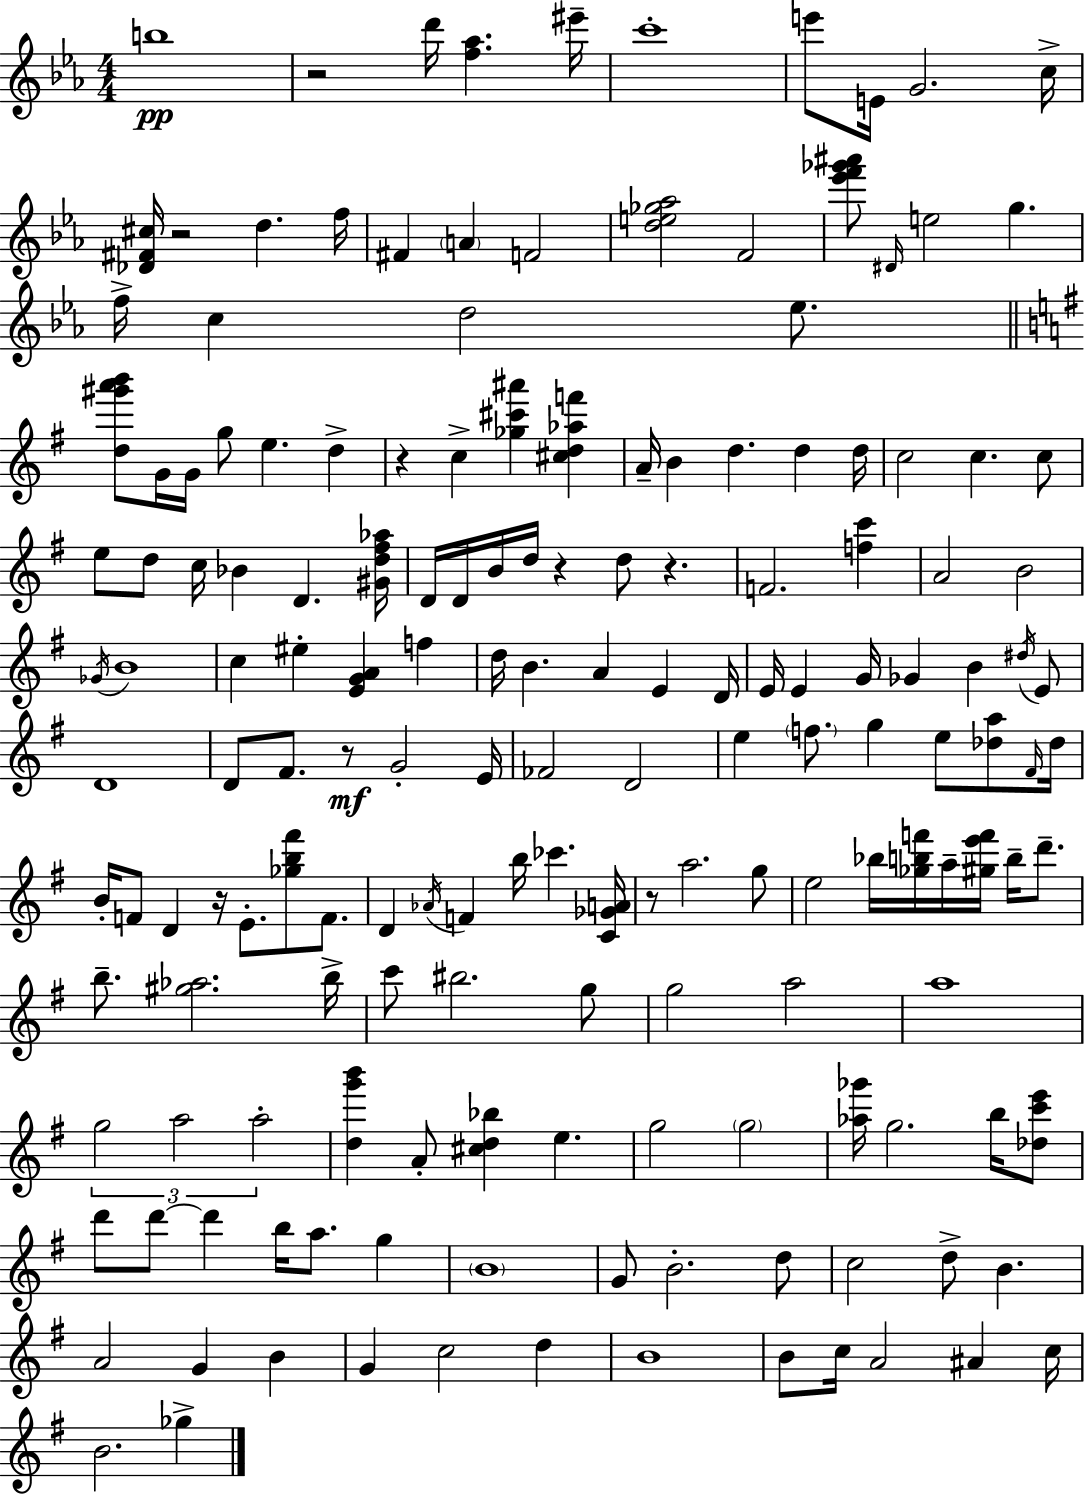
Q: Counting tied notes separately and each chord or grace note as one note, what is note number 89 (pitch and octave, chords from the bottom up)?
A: Db5